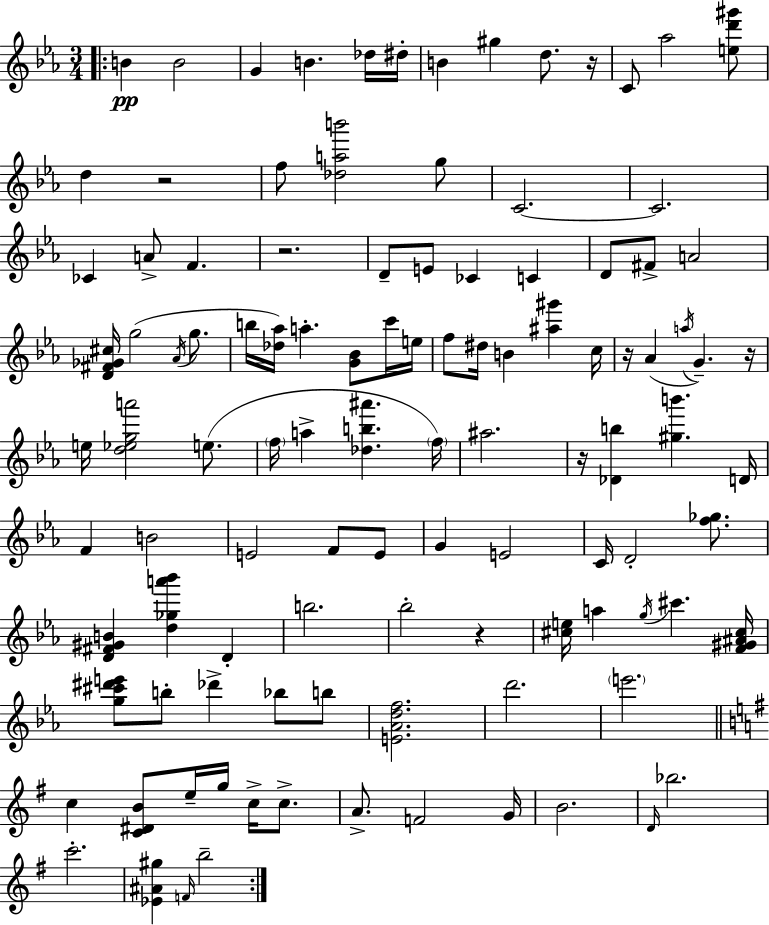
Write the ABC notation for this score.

X:1
T:
M:3/4
L:1/8
K:Eb
|: !pp!=B2 =B4 | G2 =B3 _d/2 .^d/2 | =B2 ^g2 d3/2 z/2 | C a4 [=ed'^g'] |
d2 z4 | f [_d=a=b']4 g | C6- | C6 |
_C2 !accent!=A F3 | z6 | !tenuto!D =E _C2 =C2 | D !accent!^F =A4 |
[D^F_G^c]/2 (=g4 {/A/2} =g3/2 | =b/2 [_da]/2) .=a3 [G_B] c'/2 =e/2 | f ^d/2 =B2 [^a^g']2 c/2 | z/2 (A2 {/=a/2} !tenuto!G3) z/2 |
=e/2 [d_eg=a']4 (=e3/2 | f/2 !accent!=a2 [_d=b^a']3 f/2) | ^a6 | z/2 [_D=b]2 [^g=b']3 =D/2 |
F2 =B4 | =E4 F =E | G2 =E4 | C/2 .D4 [f_g]3/2 |
[D^F^G=B]2 [d_g=a'_b']2 .D2 | =b6 | .b4 z2 | [^c=e]/2 =a2 {/g/2} ^c'3 [F^G^A^c]/2 |
[g^c'^d'=e'] .=b !accent!_d'2 _b =b | [=EAdf]6 | d'6 | =e'6 ||
K:Em
c2 [C^DB] !tenuto!e/2 g/2 !accent!c/2 !accent!c3/2 | !accent!A3/2 =F4 G/2 | B6 | {D/2} _b6 |
.c'6 | [_E^A^g]2 {=F/2} !tenuto!b4 :|